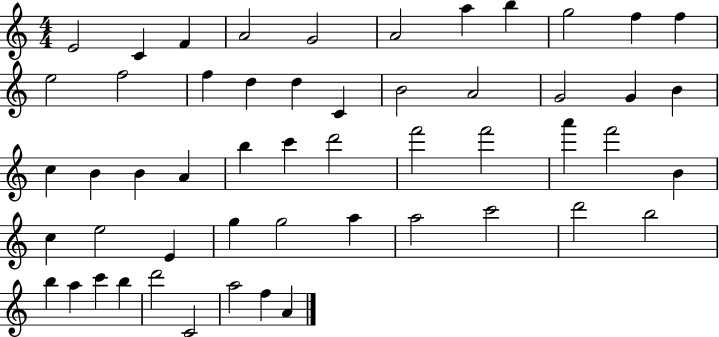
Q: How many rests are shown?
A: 0